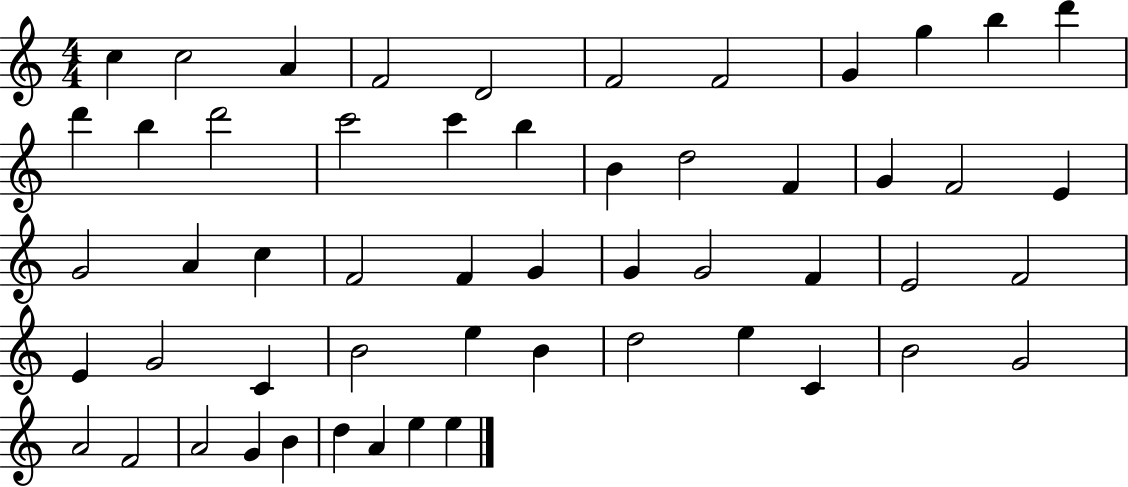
C5/q C5/h A4/q F4/h D4/h F4/h F4/h G4/q G5/q B5/q D6/q D6/q B5/q D6/h C6/h C6/q B5/q B4/q D5/h F4/q G4/q F4/h E4/q G4/h A4/q C5/q F4/h F4/q G4/q G4/q G4/h F4/q E4/h F4/h E4/q G4/h C4/q B4/h E5/q B4/q D5/h E5/q C4/q B4/h G4/h A4/h F4/h A4/h G4/q B4/q D5/q A4/q E5/q E5/q